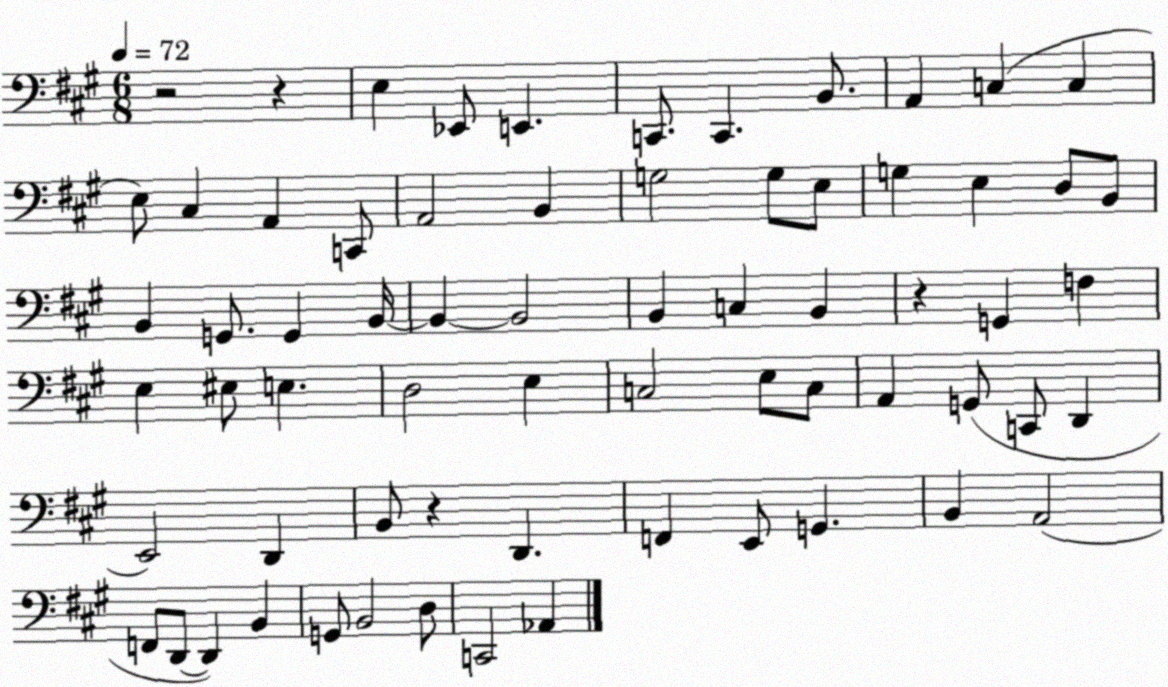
X:1
T:
M:6/8
L:1/8
Q:1/4=72
K:A clef=bass
z4 z2 | E,2 _E,, =E,,3 | =C,,3/2 =C,,3 B,,3/2 | A,,2 (=C,2 =C,2 |
E,) C,2 A,,2 =C,, | A,,4 B,,2 | =G,4 =G, E, | =G,2 E,2 D, B,, |
B,,2 =G,,3/2 =G,,2 B,,/2- | B,,2- B,,4 | B,,2 =C,2 B,,2 | z2 =G,,2 =F,2 |
E,2 ^E, =E,3 | D,4 E,2 | =C,4 E, =C, | A,,2 (=G,, =C,, D,,2 |
E,,4) D,,2 | B,, z2 D,,3 | =F,,2 E,, =G,,3 | B,,2 (A,,4 |
=F,, D,,- D,,2) B,,2 | =G,, B,,4 D, | =C,,4 _A,,2 |]